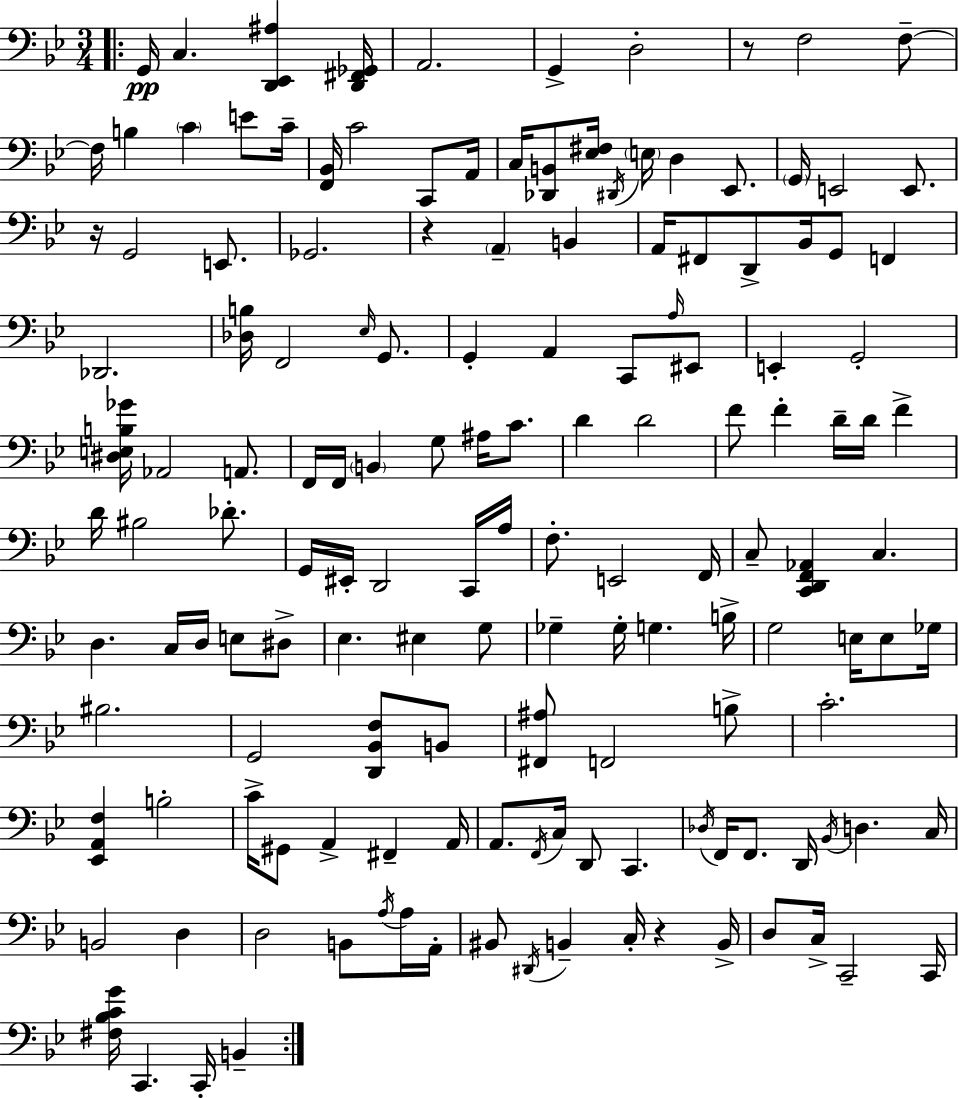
G2/s C3/q. [D2,Eb2,A#3]/q [D2,F#2,Gb2]/s A2/h. G2/q D3/h R/e F3/h F3/e F3/s B3/q C4/q E4/e C4/s [F2,Bb2]/s C4/h C2/e A2/s C3/s [Db2,B2]/e [Eb3,F#3]/s {D#2/s} E3/s D3/q Eb2/e. G2/s E2/h E2/e. R/s G2/h E2/e. Gb2/h. R/q A2/q B2/q A2/s F#2/e D2/e Bb2/s G2/e F2/q Db2/h. [Db3,B3]/s F2/h {Eb3/s} G2/e. G2/q A2/q C2/e {A3/s} E#2/e E2/q G2/h [D#3,E3,B3,Gb4]/s Ab2/h A2/e. F2/s F2/s B2/q G3/e A#3/s C4/e. D4/q D4/h F4/e F4/q D4/s D4/s F4/q D4/s B#3/h Db4/e. G2/s E#2/s D2/h C2/s A3/s F3/e. E2/h F2/s C3/e [C2,D2,F2,Ab2]/q C3/q. D3/q. C3/s D3/s E3/e D#3/e Eb3/q. E#3/q G3/e Gb3/q Gb3/s G3/q. B3/s G3/h E3/s E3/e Gb3/s B#3/h. G2/h [D2,Bb2,F3]/e B2/e [F#2,A#3]/e F2/h B3/e C4/h. [Eb2,A2,F3]/q B3/h C4/s G#2/e A2/q F#2/q A2/s A2/e. {F2/s} C3/s D2/e C2/q. {Db3/s} F2/s F2/e. D2/s {Bb2/s} D3/q. C3/s B2/h D3/q D3/h B2/e {A3/s} A3/s A2/s B#2/e {D#2/s} B2/q C3/s R/q B2/s D3/e C3/s C2/h C2/s [F#3,Bb3,C4,G4]/s C2/q. C2/s B2/q